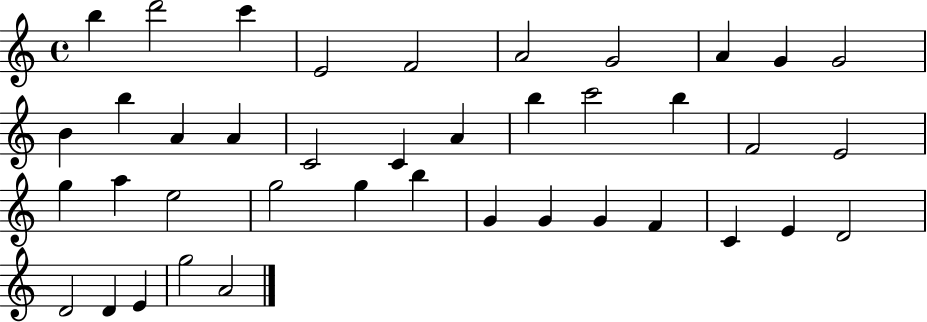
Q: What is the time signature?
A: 4/4